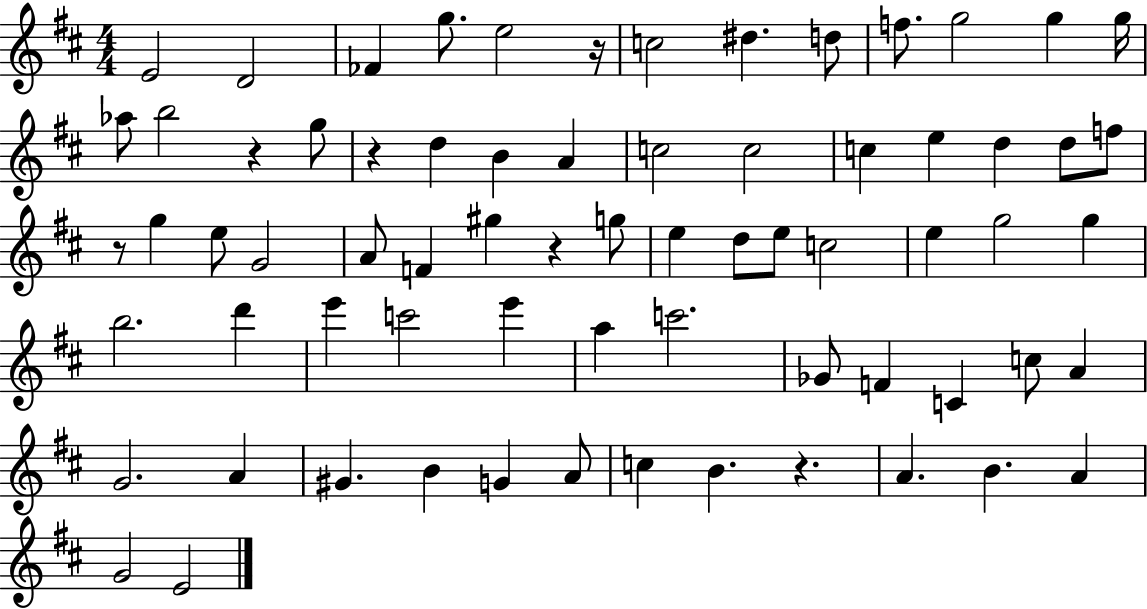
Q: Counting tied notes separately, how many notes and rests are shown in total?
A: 70